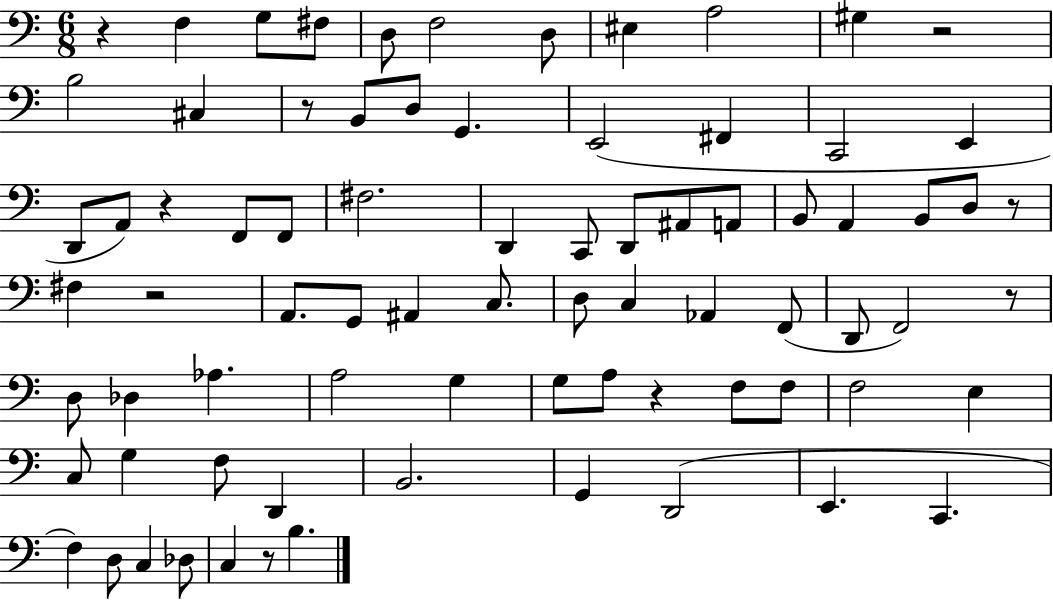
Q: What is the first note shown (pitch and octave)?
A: F3